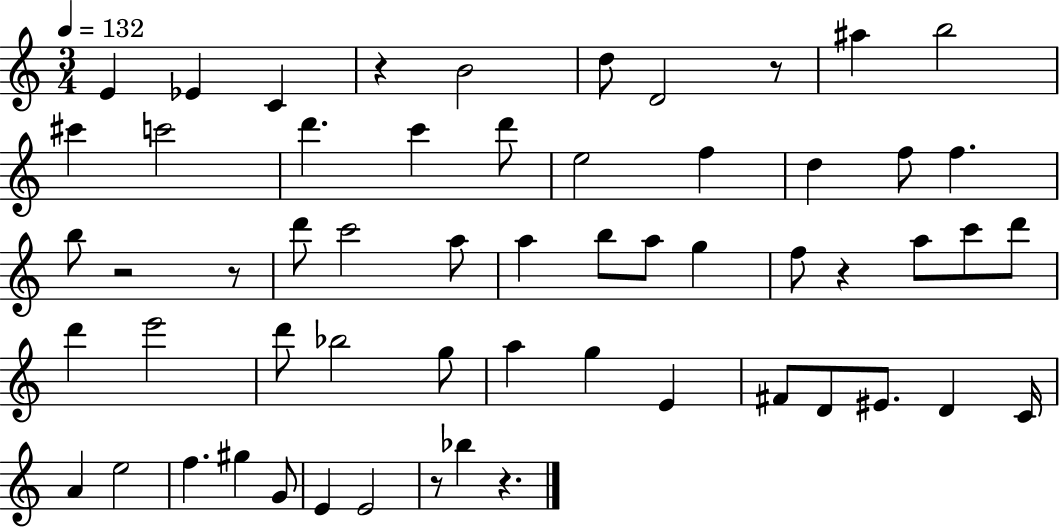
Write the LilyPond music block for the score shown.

{
  \clef treble
  \numericTimeSignature
  \time 3/4
  \key c \major
  \tempo 4 = 132
  e'4 ees'4 c'4 | r4 b'2 | d''8 d'2 r8 | ais''4 b''2 | \break cis'''4 c'''2 | d'''4. c'''4 d'''8 | e''2 f''4 | d''4 f''8 f''4. | \break b''8 r2 r8 | d'''8 c'''2 a''8 | a''4 b''8 a''8 g''4 | f''8 r4 a''8 c'''8 d'''8 | \break d'''4 e'''2 | d'''8 bes''2 g''8 | a''4 g''4 e'4 | fis'8 d'8 eis'8. d'4 c'16 | \break a'4 e''2 | f''4. gis''4 g'8 | e'4 e'2 | r8 bes''4 r4. | \break \bar "|."
}